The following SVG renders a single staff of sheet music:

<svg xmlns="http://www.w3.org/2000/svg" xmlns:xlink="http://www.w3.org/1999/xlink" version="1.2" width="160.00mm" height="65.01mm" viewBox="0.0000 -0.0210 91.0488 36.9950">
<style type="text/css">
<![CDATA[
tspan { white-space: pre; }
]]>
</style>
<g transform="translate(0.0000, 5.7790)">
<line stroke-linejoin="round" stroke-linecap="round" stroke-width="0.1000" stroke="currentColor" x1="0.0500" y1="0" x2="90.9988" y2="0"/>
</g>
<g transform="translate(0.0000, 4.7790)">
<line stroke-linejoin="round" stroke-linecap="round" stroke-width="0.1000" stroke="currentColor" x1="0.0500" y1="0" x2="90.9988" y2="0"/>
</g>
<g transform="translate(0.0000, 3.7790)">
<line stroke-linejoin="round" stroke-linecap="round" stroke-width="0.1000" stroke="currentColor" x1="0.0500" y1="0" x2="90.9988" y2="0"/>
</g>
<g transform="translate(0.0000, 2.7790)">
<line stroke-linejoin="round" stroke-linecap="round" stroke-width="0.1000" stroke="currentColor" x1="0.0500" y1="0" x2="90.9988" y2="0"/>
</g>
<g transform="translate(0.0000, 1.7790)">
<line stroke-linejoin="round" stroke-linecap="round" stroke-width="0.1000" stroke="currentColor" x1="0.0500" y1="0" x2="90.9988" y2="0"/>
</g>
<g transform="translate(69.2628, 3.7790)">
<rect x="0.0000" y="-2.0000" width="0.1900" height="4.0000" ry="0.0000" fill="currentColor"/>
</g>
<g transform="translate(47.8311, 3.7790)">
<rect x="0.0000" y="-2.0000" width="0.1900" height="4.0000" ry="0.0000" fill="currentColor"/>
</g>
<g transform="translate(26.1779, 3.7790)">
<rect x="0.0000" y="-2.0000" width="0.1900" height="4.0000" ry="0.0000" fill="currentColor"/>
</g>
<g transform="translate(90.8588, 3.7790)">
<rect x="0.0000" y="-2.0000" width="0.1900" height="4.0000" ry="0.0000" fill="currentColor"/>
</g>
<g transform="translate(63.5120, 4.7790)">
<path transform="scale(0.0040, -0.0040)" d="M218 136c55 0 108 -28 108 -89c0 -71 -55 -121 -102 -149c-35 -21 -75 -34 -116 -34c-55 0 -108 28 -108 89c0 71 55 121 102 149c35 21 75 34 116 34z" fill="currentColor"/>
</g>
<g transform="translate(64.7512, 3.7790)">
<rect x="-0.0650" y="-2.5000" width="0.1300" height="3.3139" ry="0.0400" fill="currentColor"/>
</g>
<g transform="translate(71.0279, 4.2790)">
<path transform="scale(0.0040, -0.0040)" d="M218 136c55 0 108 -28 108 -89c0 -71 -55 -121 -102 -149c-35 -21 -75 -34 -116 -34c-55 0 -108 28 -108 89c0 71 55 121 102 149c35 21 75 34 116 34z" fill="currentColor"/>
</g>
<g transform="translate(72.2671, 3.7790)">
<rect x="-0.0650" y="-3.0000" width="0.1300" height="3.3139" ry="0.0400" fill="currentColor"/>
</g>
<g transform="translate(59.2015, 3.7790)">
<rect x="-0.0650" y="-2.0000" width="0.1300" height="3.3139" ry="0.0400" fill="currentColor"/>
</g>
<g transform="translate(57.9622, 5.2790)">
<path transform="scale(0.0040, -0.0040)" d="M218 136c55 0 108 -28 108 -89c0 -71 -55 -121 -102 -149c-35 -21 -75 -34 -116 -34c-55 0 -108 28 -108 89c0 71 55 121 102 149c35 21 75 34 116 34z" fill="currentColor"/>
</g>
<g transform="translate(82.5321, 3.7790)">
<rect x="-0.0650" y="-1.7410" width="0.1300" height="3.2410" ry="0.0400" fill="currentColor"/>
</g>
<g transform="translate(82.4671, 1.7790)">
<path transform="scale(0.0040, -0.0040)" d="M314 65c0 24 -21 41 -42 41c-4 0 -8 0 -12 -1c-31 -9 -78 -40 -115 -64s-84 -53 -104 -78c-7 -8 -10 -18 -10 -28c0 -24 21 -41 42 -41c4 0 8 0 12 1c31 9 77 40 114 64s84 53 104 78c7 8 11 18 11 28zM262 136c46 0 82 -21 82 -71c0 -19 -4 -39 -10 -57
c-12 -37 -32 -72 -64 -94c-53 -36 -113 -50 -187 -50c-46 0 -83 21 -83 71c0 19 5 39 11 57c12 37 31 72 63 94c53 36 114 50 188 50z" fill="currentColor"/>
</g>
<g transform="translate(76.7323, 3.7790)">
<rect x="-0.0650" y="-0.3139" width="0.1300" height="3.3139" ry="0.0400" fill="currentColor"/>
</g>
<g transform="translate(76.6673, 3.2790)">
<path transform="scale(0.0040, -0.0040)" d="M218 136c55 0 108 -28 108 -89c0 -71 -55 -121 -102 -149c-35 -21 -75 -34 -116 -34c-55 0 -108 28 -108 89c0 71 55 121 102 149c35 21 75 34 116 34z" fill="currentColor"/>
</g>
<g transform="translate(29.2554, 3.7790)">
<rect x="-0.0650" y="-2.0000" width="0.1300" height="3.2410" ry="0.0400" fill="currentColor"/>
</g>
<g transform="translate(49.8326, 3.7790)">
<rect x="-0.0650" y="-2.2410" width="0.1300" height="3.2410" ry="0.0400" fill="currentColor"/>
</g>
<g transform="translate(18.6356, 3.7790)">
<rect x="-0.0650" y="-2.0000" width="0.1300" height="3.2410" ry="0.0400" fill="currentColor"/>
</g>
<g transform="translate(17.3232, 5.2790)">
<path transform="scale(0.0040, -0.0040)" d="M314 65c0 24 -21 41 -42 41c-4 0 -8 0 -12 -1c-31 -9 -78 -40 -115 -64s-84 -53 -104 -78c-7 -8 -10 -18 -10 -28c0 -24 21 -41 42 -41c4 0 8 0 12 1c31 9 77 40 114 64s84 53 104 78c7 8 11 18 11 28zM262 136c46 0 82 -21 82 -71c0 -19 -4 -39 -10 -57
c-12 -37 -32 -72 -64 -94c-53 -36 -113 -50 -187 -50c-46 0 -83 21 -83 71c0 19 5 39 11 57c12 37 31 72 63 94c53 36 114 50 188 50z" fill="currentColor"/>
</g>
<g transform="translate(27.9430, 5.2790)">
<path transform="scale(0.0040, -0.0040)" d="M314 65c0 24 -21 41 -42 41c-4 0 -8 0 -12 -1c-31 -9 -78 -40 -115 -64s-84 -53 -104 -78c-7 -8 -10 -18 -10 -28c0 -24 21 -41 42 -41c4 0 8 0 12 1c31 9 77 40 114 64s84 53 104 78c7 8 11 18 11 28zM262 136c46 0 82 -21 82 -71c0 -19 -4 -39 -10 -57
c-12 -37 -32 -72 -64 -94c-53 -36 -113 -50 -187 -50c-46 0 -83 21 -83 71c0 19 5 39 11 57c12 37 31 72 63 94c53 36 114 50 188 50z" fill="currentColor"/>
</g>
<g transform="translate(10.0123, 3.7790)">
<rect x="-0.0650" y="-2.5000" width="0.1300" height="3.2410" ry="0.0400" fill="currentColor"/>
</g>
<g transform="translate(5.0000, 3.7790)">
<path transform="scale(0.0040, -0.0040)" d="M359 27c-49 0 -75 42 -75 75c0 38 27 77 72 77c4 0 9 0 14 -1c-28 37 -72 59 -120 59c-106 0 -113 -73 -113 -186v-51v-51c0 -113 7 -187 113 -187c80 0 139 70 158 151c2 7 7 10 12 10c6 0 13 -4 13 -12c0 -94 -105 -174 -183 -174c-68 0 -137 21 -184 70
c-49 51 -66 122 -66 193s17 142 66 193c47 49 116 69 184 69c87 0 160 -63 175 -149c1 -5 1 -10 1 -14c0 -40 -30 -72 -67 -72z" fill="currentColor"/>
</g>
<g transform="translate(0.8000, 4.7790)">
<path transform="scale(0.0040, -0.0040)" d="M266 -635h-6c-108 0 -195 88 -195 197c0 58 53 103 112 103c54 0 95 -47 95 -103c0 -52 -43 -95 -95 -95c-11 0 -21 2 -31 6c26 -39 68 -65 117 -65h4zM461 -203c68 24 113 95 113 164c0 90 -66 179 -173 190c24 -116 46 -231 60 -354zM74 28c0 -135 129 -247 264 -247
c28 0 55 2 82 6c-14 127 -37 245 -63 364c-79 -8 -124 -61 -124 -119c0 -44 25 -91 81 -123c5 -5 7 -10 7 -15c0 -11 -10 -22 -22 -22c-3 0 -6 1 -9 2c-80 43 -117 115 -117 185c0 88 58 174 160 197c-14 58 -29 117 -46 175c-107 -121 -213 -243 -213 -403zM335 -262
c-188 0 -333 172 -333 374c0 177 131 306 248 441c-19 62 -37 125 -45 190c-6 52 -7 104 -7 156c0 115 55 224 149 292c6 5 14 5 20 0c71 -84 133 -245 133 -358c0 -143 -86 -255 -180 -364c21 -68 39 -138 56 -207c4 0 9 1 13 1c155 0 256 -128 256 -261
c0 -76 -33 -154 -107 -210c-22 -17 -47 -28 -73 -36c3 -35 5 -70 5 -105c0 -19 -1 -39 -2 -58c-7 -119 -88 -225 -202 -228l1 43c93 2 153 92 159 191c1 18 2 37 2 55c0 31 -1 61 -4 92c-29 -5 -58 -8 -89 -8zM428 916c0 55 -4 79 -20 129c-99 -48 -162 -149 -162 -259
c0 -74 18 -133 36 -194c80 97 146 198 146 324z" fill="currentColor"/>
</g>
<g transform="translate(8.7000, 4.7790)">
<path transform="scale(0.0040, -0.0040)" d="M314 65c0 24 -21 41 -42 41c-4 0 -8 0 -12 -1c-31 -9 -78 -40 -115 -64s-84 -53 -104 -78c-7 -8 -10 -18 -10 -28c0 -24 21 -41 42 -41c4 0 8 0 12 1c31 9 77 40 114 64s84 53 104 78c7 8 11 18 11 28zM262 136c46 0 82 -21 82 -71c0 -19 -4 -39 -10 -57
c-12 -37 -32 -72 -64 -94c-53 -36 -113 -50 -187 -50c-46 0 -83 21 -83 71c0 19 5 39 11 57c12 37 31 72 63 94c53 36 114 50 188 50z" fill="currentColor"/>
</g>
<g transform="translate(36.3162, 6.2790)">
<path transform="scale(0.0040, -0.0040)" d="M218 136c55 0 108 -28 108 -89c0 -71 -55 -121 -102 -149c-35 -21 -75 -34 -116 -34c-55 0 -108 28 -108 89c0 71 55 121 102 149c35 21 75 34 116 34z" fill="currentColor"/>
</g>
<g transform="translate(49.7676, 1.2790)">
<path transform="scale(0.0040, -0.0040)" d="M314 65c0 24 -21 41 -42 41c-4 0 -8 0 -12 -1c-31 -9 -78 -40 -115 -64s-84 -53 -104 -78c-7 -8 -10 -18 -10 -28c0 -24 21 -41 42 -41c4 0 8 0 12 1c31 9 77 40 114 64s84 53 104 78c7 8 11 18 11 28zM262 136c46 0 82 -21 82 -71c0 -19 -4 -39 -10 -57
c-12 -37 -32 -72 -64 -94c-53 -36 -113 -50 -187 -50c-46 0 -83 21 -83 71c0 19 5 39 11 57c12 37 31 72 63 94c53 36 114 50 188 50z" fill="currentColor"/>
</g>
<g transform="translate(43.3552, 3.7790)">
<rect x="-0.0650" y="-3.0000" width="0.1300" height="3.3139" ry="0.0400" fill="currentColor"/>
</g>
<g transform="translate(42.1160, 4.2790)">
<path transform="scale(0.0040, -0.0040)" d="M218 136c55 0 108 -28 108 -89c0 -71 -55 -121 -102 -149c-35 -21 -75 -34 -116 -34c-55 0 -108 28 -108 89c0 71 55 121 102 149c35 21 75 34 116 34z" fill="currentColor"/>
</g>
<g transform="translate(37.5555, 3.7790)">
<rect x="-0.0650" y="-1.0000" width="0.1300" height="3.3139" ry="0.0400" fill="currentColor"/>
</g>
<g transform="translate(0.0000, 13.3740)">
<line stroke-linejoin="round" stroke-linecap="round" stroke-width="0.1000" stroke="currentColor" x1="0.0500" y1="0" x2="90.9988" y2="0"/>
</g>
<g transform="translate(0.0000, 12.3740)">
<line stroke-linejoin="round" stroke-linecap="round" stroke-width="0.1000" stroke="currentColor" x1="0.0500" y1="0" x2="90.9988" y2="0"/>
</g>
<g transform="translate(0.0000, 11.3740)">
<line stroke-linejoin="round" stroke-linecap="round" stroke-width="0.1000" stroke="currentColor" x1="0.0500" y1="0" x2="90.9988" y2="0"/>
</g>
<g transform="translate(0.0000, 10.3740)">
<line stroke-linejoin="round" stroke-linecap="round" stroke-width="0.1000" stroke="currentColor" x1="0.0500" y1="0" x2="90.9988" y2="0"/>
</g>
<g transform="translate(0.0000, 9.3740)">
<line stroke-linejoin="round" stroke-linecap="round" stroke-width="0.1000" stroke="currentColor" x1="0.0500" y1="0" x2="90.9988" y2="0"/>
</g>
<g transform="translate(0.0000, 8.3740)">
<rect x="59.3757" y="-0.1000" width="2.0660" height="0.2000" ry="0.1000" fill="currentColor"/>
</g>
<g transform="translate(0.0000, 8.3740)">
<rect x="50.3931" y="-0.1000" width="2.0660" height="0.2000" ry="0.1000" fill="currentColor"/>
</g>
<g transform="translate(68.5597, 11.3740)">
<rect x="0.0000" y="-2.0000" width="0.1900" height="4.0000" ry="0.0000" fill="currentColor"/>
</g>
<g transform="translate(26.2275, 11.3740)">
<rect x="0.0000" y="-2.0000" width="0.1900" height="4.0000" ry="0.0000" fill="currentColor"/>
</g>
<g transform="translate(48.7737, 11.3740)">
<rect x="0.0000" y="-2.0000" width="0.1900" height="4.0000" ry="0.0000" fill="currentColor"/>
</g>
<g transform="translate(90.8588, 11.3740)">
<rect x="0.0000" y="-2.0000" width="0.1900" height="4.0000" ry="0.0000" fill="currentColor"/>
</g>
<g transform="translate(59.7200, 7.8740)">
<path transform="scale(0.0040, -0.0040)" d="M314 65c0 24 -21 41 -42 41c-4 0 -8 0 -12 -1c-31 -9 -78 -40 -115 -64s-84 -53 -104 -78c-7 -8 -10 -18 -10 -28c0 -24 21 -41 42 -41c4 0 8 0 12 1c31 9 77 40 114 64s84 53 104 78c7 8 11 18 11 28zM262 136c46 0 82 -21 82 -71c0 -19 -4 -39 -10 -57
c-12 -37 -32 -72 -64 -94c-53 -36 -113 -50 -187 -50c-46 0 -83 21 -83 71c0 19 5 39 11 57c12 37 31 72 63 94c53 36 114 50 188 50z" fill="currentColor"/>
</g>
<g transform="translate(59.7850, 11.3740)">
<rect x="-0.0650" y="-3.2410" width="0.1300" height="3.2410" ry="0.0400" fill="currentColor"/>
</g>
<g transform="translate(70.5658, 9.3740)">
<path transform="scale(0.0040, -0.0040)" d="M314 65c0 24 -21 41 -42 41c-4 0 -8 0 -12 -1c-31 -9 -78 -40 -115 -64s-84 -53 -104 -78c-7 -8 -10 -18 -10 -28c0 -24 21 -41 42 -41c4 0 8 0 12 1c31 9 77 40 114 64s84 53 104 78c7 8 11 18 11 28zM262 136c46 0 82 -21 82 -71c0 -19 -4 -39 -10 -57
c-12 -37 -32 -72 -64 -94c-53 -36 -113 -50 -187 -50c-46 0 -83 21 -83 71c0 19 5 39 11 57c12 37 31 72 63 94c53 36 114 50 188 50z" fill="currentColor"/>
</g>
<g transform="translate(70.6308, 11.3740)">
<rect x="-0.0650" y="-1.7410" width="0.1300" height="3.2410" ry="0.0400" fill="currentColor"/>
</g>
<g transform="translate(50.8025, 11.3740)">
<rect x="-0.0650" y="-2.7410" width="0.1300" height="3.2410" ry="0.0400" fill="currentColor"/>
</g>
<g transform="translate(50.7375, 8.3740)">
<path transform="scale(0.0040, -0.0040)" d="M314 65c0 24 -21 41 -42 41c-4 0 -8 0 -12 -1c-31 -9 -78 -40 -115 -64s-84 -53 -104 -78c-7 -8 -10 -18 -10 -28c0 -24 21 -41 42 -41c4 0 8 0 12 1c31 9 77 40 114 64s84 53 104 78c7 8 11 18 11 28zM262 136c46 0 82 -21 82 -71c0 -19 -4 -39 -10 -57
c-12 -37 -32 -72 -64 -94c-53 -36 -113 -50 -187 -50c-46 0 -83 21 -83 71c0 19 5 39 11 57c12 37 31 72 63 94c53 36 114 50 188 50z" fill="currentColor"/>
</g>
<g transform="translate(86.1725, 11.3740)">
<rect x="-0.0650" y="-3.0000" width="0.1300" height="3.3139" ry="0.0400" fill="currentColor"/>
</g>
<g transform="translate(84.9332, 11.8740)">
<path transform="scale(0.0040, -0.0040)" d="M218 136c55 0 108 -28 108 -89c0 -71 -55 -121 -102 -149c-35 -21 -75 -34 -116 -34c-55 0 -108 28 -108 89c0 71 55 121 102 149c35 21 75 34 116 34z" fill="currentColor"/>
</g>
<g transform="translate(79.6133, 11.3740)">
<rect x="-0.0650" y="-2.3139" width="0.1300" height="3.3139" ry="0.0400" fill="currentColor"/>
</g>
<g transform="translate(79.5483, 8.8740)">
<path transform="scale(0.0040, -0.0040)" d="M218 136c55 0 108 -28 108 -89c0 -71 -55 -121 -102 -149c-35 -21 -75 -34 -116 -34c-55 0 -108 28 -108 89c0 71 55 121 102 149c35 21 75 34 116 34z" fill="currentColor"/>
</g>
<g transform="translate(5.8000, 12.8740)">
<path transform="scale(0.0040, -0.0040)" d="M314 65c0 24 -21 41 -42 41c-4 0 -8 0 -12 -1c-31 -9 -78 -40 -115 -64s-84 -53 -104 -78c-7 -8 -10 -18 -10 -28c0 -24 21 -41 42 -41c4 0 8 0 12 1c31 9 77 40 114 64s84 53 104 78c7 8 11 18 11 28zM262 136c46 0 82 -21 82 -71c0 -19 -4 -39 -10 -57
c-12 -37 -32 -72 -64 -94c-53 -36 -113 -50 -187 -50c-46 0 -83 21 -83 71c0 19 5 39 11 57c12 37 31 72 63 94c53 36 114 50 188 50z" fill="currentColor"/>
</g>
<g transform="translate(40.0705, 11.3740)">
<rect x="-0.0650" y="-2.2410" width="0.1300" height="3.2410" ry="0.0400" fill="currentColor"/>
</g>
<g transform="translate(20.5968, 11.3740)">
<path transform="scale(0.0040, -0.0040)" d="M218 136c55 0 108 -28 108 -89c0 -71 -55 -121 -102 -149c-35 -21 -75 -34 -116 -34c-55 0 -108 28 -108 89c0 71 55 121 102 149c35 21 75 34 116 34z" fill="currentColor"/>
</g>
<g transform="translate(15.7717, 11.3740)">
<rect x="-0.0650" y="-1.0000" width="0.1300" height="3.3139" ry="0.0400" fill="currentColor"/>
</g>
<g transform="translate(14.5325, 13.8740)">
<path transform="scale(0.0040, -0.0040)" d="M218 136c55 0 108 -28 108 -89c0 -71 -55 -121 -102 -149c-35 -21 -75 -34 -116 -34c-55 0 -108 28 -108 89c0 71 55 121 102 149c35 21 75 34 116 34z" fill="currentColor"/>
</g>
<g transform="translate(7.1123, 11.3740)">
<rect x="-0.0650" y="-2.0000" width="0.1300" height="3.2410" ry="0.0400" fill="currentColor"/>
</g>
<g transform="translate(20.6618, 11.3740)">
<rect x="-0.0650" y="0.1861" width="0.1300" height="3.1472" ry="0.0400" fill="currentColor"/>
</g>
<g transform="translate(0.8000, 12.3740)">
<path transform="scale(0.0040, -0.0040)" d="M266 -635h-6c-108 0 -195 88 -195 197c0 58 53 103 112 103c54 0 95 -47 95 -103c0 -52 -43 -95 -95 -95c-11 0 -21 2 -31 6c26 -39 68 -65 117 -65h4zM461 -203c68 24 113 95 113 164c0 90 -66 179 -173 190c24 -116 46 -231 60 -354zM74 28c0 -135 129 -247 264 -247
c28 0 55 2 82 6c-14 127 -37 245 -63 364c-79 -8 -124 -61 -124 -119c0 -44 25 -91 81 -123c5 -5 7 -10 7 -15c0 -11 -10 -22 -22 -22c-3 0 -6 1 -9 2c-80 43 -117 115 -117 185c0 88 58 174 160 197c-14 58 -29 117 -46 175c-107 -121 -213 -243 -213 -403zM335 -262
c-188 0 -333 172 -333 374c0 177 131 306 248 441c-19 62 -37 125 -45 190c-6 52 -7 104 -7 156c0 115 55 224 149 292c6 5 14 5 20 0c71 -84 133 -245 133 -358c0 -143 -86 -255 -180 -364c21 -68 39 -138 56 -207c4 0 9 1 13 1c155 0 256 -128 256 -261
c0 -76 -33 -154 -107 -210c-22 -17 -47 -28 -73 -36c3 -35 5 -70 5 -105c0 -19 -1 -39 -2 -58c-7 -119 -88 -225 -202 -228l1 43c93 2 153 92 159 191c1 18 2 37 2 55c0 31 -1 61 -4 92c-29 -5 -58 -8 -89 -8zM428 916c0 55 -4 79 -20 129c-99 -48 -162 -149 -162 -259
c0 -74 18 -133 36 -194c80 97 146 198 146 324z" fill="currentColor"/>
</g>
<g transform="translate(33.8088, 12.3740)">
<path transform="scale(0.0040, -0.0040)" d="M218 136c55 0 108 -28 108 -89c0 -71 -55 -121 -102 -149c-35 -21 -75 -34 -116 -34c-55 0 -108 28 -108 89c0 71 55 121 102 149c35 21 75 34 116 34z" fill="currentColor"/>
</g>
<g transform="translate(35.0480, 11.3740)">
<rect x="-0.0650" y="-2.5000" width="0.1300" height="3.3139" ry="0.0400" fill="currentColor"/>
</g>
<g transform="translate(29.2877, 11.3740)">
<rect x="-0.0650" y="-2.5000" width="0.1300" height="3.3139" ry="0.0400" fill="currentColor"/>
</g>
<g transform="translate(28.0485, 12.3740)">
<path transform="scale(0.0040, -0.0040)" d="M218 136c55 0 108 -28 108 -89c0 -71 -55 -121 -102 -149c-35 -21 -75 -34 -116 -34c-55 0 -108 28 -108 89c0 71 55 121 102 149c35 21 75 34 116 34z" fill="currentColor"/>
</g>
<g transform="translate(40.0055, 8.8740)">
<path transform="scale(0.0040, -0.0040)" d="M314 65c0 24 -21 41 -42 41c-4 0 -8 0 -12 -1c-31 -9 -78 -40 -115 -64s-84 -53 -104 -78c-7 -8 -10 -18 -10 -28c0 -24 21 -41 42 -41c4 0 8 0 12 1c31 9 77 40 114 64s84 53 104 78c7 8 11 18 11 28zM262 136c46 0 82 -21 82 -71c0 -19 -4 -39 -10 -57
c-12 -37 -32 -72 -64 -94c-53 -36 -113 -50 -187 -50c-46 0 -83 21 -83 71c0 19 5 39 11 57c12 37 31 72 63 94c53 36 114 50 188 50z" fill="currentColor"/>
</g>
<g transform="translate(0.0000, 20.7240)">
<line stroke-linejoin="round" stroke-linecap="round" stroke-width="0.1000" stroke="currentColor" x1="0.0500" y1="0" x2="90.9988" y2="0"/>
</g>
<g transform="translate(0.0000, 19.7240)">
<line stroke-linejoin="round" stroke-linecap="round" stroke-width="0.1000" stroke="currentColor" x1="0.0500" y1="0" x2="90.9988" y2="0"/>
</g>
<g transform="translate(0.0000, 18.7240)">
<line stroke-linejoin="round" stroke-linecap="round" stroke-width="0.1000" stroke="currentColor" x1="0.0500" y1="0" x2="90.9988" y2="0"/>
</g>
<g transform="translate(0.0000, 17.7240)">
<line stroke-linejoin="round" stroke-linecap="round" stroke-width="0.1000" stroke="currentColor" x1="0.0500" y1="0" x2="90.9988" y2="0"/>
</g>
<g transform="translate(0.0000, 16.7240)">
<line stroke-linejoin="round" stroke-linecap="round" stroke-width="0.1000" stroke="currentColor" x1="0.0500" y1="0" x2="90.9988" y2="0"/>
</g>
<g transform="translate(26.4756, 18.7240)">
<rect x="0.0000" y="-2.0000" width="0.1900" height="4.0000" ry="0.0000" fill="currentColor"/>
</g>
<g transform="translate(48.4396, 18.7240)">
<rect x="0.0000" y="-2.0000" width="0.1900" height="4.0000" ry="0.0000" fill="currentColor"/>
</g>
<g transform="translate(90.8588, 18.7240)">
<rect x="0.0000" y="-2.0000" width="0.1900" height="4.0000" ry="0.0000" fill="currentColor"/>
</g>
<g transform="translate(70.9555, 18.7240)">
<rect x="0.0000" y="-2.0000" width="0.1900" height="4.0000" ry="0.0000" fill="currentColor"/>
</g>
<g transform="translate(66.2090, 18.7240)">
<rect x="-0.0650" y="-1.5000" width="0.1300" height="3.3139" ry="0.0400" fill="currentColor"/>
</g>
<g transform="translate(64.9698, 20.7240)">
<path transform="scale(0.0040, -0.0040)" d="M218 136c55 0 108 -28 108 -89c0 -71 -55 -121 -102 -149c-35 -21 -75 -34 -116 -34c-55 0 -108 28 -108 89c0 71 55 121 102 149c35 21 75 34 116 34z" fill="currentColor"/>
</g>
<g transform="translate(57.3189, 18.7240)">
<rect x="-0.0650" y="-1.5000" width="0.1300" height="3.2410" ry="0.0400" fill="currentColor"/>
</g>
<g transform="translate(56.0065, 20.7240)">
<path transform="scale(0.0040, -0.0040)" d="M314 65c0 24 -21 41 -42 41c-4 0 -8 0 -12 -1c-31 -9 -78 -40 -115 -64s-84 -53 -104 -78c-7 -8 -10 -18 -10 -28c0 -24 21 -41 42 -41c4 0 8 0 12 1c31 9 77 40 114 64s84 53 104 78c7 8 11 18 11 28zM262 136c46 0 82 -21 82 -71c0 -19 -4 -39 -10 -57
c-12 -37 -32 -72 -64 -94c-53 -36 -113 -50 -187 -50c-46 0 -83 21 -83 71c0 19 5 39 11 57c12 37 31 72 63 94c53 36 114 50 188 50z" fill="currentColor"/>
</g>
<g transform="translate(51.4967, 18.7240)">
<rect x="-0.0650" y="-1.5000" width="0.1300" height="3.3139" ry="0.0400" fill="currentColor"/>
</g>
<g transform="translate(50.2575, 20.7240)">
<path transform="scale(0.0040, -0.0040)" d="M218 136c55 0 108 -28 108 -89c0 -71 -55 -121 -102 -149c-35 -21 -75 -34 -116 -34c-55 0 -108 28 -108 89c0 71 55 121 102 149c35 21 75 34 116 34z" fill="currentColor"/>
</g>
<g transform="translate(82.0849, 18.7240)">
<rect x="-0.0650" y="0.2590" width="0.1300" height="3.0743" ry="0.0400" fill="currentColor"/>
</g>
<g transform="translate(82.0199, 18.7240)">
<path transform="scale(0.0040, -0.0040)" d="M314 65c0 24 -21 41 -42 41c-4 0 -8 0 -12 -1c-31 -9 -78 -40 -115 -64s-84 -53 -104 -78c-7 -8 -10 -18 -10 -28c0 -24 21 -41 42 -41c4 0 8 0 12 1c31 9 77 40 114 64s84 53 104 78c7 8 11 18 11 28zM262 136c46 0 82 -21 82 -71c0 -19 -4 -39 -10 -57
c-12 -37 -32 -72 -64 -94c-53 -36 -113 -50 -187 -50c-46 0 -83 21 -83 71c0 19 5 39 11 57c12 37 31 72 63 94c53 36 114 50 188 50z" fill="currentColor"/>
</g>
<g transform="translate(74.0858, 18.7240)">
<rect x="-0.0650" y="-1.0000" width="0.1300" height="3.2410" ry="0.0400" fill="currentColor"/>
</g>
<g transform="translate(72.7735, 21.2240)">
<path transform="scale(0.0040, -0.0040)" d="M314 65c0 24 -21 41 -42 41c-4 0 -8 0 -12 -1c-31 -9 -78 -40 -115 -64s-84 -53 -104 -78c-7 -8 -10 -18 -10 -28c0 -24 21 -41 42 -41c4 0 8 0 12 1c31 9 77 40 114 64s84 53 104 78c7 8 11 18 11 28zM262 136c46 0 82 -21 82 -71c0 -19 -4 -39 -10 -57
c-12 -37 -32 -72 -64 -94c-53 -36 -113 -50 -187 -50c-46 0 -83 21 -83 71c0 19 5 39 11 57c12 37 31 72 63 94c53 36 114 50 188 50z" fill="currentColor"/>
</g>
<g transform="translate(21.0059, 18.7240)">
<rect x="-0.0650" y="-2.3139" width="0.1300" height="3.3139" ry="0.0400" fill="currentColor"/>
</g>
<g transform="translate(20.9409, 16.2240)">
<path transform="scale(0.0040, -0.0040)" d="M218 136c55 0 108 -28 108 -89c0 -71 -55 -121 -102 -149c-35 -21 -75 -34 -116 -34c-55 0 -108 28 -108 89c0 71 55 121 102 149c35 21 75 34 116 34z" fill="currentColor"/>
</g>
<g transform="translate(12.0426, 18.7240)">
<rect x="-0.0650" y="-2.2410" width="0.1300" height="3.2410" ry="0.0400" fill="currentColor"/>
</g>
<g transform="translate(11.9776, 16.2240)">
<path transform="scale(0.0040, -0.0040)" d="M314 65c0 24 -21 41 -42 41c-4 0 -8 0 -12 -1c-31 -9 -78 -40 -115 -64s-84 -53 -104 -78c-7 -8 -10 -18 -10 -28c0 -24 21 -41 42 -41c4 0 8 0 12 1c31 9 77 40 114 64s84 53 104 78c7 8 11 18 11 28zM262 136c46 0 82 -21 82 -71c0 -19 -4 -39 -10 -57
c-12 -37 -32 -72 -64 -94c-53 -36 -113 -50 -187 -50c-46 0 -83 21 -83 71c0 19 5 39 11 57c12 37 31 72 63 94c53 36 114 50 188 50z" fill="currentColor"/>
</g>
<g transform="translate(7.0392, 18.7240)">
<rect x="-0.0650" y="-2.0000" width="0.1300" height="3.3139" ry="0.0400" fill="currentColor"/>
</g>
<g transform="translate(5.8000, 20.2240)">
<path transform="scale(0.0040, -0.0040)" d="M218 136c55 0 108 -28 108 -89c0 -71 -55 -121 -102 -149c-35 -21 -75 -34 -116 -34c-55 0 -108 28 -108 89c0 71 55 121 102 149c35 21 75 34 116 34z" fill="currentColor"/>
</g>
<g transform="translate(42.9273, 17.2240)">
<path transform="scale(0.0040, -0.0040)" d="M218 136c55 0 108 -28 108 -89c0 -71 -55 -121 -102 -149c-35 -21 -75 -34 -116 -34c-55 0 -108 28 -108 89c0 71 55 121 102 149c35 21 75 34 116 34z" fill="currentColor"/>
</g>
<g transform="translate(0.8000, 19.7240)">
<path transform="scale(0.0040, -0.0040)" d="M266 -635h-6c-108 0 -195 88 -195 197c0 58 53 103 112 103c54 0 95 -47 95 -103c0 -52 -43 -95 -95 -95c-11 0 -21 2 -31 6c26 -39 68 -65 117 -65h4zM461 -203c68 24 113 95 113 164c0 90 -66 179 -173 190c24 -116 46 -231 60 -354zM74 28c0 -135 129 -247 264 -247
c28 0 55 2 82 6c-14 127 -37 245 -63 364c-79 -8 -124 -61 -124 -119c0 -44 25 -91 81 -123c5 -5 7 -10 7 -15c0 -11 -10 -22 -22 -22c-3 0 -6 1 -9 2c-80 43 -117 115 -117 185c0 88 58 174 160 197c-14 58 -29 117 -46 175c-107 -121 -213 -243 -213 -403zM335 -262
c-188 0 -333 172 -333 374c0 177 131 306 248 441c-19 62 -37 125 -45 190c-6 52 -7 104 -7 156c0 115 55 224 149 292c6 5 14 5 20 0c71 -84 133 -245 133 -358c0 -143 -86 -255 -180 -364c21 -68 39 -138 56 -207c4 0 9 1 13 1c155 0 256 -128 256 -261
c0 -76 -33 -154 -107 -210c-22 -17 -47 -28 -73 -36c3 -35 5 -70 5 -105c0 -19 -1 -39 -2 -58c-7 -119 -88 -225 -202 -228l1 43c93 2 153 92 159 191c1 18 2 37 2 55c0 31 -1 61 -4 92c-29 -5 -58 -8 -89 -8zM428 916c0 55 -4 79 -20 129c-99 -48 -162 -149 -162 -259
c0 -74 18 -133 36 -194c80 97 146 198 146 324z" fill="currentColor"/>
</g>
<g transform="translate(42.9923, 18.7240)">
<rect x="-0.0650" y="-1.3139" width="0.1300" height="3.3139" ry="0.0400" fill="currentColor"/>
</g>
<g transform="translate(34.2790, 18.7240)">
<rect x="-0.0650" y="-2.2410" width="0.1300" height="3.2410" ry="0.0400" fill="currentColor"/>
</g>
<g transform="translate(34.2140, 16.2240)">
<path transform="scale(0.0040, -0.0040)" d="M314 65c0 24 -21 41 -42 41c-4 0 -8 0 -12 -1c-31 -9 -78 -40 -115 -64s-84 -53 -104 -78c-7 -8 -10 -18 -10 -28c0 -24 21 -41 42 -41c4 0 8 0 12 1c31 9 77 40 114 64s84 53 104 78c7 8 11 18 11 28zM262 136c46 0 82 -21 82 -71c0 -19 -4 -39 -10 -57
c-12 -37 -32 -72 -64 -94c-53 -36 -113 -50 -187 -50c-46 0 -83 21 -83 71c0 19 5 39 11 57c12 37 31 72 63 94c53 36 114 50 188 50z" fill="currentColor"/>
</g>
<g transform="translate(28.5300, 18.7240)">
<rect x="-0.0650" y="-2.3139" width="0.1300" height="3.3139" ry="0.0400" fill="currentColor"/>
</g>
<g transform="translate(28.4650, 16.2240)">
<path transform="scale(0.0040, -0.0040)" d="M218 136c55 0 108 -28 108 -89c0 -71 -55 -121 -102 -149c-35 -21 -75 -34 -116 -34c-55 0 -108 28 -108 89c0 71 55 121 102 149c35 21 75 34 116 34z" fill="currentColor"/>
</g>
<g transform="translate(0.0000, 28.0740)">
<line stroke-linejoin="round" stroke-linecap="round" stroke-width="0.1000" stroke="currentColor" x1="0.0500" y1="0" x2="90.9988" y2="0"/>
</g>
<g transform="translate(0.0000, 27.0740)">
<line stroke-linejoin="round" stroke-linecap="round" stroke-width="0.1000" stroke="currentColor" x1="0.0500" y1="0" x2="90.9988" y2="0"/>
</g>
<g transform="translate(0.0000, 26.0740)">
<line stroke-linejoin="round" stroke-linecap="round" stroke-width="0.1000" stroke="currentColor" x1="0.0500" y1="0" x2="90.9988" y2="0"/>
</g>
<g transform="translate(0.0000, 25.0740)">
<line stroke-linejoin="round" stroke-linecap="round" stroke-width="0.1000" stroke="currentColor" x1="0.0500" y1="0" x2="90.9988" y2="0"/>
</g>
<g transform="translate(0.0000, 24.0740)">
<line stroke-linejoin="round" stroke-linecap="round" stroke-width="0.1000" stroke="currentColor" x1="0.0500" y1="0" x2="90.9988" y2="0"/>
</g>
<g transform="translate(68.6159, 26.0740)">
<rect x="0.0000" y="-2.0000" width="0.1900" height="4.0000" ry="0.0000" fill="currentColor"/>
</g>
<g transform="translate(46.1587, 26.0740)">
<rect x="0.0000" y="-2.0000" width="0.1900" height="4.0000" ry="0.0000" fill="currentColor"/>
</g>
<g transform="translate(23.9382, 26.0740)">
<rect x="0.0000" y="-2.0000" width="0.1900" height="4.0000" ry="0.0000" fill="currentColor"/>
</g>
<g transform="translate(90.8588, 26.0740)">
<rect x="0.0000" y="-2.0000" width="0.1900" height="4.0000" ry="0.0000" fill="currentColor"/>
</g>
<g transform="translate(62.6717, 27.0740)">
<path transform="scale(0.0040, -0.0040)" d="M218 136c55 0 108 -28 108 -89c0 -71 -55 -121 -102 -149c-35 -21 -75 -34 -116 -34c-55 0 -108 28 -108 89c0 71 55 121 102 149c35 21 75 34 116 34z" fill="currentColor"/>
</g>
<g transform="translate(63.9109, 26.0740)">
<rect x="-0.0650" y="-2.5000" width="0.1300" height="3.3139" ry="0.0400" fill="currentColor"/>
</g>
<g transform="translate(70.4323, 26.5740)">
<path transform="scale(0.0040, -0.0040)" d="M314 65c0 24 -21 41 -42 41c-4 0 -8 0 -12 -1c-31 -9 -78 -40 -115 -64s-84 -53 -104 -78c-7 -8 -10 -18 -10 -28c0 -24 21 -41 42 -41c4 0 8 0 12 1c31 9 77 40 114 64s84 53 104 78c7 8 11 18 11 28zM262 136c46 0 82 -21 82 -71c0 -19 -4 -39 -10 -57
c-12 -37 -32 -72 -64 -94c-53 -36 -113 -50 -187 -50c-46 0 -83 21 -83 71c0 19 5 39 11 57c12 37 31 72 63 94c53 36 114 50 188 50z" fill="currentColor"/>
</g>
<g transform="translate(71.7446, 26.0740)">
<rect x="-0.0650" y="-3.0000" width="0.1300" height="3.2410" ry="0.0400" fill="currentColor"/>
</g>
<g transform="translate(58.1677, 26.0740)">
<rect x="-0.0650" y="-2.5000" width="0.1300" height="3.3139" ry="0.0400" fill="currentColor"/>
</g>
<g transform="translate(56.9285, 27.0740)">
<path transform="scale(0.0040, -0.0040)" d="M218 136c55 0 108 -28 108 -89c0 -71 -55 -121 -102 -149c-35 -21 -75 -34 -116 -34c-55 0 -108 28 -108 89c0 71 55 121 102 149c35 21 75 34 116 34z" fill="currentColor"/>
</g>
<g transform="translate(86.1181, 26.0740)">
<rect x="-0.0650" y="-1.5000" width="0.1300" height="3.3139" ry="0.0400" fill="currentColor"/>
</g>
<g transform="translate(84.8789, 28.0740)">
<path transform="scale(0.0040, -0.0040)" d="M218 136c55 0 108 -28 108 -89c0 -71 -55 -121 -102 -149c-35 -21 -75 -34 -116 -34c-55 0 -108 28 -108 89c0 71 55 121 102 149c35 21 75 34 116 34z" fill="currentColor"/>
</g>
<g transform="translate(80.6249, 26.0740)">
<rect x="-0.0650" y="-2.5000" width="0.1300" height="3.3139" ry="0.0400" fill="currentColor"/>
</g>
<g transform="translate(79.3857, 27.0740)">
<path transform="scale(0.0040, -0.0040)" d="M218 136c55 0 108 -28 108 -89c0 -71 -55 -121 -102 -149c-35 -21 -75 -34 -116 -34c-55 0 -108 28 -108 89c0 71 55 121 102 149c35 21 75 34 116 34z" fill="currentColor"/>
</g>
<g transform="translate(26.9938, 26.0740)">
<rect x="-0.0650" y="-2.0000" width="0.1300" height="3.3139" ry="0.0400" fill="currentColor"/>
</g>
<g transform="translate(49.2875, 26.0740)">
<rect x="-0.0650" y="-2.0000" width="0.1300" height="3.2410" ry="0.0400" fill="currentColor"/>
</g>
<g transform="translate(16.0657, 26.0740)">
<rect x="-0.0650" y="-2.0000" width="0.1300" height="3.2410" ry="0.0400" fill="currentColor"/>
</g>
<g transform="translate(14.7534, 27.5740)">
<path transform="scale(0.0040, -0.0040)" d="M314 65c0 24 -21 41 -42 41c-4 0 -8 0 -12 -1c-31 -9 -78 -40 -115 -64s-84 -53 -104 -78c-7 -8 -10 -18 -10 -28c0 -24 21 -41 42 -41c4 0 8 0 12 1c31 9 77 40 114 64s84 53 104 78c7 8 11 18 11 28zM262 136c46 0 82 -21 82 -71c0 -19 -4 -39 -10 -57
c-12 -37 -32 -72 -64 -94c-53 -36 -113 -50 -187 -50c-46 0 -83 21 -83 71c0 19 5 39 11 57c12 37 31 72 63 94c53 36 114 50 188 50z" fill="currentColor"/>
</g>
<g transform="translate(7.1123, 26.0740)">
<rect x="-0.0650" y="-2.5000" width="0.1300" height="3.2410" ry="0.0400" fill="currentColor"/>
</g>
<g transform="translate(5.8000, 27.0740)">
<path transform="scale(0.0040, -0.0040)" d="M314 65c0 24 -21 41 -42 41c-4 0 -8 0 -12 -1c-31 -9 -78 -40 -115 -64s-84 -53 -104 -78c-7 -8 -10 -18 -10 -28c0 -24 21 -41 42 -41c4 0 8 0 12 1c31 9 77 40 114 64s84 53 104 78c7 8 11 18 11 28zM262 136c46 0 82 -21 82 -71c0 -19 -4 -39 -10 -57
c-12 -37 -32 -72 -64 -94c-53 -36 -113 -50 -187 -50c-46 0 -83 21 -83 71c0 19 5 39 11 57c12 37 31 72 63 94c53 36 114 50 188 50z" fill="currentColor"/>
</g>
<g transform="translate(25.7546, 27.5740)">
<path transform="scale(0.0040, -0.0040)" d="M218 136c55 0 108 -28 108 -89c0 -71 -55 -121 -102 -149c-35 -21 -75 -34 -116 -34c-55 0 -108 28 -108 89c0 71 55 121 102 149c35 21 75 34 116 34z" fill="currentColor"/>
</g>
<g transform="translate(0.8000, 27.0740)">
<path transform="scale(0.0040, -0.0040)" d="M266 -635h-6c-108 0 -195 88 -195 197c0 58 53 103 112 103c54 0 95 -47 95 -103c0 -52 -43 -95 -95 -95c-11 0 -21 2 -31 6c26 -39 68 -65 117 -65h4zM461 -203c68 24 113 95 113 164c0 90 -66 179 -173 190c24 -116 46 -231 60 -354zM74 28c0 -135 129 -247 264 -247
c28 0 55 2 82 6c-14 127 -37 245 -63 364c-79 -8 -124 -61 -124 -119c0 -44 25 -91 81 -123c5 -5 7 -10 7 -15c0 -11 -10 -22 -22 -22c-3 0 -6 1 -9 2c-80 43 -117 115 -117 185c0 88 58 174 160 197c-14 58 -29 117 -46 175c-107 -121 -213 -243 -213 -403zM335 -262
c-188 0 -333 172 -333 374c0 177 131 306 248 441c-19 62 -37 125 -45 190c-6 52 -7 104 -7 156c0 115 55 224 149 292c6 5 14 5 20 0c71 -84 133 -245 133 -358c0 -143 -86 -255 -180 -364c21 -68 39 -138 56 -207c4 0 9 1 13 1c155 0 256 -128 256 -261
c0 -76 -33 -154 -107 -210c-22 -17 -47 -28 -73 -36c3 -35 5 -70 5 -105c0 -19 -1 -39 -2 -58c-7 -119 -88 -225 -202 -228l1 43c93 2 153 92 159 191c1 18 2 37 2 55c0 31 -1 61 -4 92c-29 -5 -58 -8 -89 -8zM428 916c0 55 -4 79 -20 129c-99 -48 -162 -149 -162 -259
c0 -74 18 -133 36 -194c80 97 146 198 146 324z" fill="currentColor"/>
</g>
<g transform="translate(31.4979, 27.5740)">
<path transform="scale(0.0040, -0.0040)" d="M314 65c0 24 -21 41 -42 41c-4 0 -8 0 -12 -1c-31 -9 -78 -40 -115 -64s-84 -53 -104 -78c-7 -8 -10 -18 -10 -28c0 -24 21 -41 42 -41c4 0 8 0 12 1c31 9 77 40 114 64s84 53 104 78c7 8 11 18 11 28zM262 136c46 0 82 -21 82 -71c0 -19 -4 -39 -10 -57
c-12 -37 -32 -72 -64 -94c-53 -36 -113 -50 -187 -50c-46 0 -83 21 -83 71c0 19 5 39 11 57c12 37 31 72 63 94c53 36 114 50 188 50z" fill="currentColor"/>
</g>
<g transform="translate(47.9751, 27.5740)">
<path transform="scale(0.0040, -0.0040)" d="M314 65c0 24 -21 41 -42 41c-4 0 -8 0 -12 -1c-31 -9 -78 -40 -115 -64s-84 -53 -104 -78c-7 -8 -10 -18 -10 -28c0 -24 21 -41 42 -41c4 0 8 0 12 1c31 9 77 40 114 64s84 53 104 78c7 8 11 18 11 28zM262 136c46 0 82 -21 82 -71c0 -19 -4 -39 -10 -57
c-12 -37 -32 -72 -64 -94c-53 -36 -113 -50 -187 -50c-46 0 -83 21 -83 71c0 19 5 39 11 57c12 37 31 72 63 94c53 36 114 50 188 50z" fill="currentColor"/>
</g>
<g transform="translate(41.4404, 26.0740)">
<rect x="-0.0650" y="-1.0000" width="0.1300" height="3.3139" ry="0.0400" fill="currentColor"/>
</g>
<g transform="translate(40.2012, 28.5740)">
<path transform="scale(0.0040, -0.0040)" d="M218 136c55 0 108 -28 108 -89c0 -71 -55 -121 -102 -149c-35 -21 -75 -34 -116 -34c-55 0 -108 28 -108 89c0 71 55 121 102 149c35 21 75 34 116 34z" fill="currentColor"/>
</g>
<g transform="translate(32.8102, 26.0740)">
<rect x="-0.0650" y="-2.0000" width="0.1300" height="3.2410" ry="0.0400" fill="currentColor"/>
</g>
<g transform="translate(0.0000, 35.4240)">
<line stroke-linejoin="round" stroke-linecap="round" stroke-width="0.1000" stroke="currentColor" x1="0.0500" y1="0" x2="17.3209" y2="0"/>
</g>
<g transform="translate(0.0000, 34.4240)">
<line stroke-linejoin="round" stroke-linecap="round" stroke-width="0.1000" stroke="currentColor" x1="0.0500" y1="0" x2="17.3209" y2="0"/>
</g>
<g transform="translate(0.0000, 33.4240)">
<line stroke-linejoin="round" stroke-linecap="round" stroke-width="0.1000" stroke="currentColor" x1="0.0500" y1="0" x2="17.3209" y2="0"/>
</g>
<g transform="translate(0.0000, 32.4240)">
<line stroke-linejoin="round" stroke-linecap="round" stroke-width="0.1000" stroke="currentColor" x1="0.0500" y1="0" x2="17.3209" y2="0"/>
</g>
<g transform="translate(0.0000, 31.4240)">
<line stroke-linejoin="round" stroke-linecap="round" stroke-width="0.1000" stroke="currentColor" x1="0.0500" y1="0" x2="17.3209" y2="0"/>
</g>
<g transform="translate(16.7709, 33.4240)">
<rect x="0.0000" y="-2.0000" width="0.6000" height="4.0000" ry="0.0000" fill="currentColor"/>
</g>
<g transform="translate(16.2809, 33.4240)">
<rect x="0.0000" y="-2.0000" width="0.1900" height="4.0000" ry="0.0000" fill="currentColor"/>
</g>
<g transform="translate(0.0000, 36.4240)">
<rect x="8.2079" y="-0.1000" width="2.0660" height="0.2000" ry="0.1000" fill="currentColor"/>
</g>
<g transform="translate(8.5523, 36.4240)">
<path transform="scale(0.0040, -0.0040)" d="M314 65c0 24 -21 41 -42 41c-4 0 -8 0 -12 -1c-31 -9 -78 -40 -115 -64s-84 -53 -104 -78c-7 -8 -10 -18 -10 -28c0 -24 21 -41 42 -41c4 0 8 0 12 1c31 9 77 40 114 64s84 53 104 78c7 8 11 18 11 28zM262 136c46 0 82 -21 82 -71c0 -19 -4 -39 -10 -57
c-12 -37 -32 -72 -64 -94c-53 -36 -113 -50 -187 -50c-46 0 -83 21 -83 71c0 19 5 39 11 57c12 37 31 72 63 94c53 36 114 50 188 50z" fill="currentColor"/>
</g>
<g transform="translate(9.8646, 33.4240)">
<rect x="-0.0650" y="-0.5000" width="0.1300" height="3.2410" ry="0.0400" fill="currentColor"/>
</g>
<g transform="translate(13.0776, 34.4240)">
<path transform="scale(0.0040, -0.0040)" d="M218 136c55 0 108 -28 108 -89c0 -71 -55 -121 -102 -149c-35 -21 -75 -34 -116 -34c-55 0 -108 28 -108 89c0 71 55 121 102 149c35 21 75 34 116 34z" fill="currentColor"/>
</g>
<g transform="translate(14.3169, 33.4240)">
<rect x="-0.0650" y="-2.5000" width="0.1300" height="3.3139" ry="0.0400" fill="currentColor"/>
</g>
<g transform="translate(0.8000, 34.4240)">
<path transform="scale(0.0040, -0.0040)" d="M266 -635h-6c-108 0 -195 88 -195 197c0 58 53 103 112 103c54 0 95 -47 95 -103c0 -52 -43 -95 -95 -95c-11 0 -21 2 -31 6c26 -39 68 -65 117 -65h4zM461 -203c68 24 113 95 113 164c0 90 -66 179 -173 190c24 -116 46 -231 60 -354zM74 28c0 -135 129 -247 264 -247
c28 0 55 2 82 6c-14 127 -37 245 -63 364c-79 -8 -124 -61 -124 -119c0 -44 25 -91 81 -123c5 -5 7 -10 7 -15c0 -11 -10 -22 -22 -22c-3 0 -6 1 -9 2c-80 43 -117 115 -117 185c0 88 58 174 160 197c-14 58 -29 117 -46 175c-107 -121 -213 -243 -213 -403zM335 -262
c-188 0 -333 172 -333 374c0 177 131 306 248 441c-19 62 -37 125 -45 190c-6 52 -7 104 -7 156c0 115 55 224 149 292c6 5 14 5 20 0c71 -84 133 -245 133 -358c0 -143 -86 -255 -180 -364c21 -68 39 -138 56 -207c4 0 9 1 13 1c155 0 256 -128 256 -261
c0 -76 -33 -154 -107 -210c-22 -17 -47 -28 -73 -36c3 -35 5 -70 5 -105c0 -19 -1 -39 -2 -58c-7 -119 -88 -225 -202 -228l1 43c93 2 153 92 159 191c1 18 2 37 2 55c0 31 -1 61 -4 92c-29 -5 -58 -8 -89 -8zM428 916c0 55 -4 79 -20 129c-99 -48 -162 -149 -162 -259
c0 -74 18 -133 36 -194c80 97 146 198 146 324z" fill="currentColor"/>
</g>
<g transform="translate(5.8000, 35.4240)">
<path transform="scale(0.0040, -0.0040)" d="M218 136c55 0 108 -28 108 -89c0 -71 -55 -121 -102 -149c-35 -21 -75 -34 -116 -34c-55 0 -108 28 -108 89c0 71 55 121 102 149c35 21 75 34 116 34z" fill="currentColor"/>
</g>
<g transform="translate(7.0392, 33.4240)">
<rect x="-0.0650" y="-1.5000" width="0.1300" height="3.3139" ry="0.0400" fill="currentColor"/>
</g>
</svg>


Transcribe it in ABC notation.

X:1
T:
M:C
L:1/8
K:C
G4 F4 | F4 D2 A2 | g4 F2 G2 | A2 c2 f4 |
F4 D2 B2 | G2 G2 g4 | a4 b4 | f4 g2 A2 |
F2 g4 g2 | g2 g4 e2 | E2 E4 E2 | D4 B4 |
G4 F4 | F2 F4 D2 | F4 G2 G2 | A4 G2 E2 |
E2 C4 G2 |]